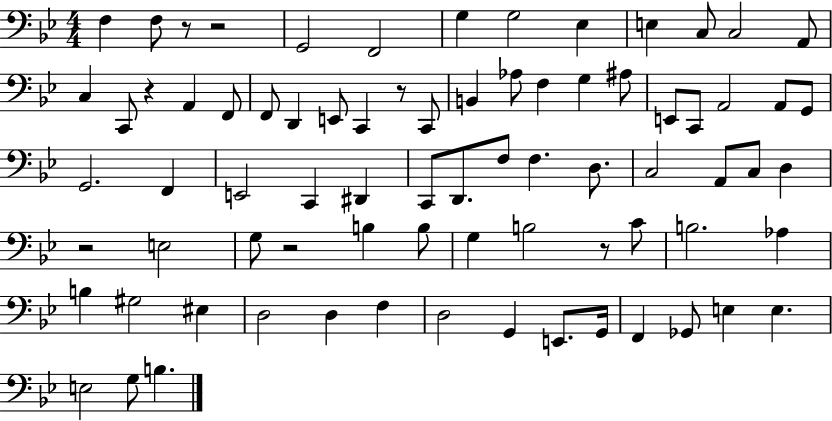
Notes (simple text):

F3/q F3/e R/e R/h G2/h F2/h G3/q G3/h Eb3/q E3/q C3/e C3/h A2/e C3/q C2/e R/q A2/q F2/e F2/e D2/q E2/e C2/q R/e C2/e B2/q Ab3/e F3/q G3/q A#3/e E2/e C2/e A2/h A2/e G2/e G2/h. F2/q E2/h C2/q D#2/q C2/e D2/e. F3/e F3/q. D3/e. C3/h A2/e C3/e D3/q R/h E3/h G3/e R/h B3/q B3/e G3/q B3/h R/e C4/e B3/h. Ab3/q B3/q G#3/h E#3/q D3/h D3/q F3/q D3/h G2/q E2/e. G2/s F2/q Gb2/e E3/q E3/q. E3/h G3/e B3/q.